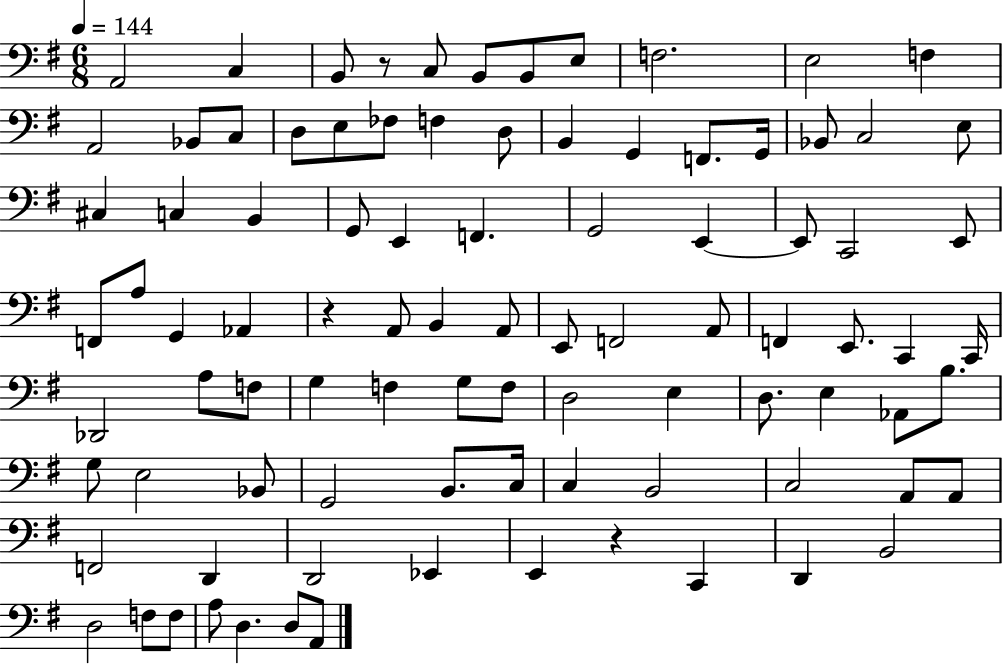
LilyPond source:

{
  \clef bass
  \numericTimeSignature
  \time 6/8
  \key g \major
  \tempo 4 = 144
  a,2 c4 | b,8 r8 c8 b,8 b,8 e8 | f2. | e2 f4 | \break a,2 bes,8 c8 | d8 e8 fes8 f4 d8 | b,4 g,4 f,8. g,16 | bes,8 c2 e8 | \break cis4 c4 b,4 | g,8 e,4 f,4. | g,2 e,4~ | e,8 c,2 e,8 | \break f,8 a8 g,4 aes,4 | r4 a,8 b,4 a,8 | e,8 f,2 a,8 | f,4 e,8. c,4 c,16 | \break des,2 a8 f8 | g4 f4 g8 f8 | d2 e4 | d8. e4 aes,8 b8. | \break g8 e2 bes,8 | g,2 b,8. c16 | c4 b,2 | c2 a,8 a,8 | \break f,2 d,4 | d,2 ees,4 | e,4 r4 c,4 | d,4 b,2 | \break d2 f8 f8 | a8 d4. d8 a,8 | \bar "|."
}